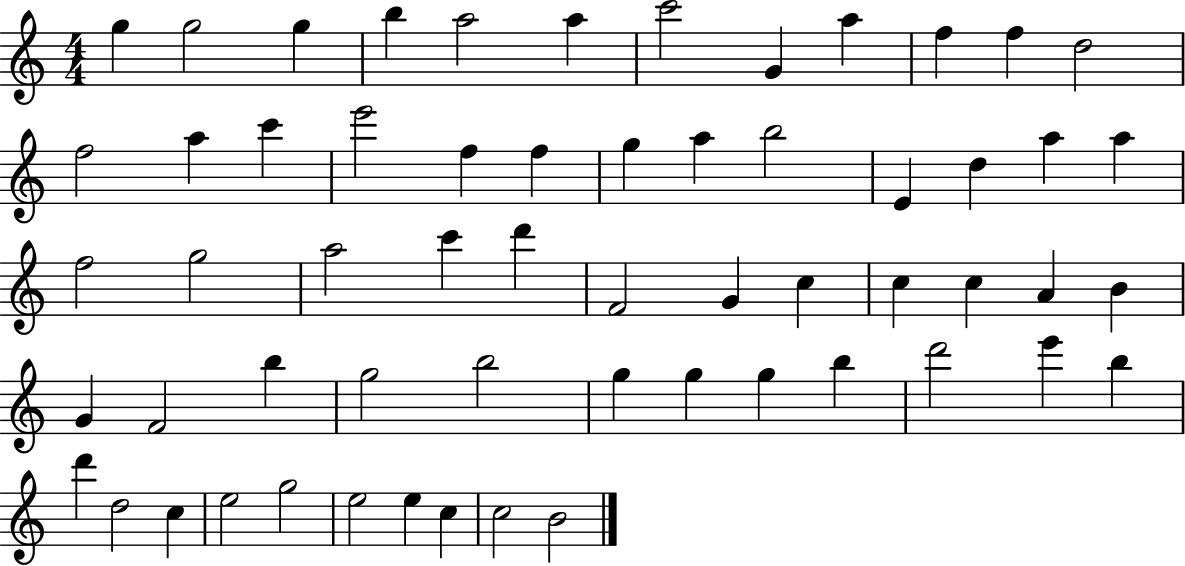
{
  \clef treble
  \numericTimeSignature
  \time 4/4
  \key c \major
  g''4 g''2 g''4 | b''4 a''2 a''4 | c'''2 g'4 a''4 | f''4 f''4 d''2 | \break f''2 a''4 c'''4 | e'''2 f''4 f''4 | g''4 a''4 b''2 | e'4 d''4 a''4 a''4 | \break f''2 g''2 | a''2 c'''4 d'''4 | f'2 g'4 c''4 | c''4 c''4 a'4 b'4 | \break g'4 f'2 b''4 | g''2 b''2 | g''4 g''4 g''4 b''4 | d'''2 e'''4 b''4 | \break d'''4 d''2 c''4 | e''2 g''2 | e''2 e''4 c''4 | c''2 b'2 | \break \bar "|."
}